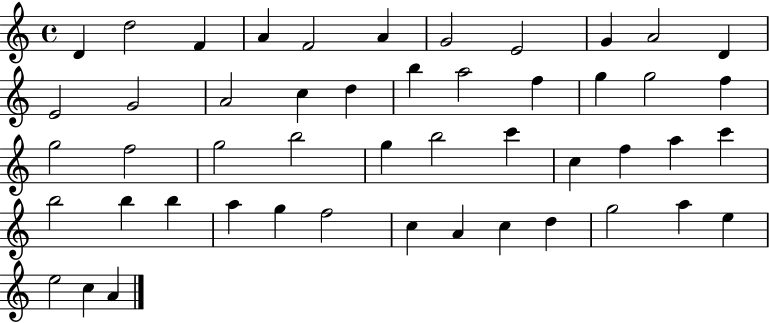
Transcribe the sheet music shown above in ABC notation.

X:1
T:
M:C
L:1/8
K:C
D2 d4 F2 | A2 F4 A2 | G4 E4 | G2 A4 D2 |
E4 G4 | A4 c2 d2 | b2 a4 f2 | g2 g4 f2 |
g4 f4 | g4 b4 | g2 b4 c'2 | c2 f2 a2 c'2 |
b4 b2 b2 | a2 g2 f4 | c2 A2 c2 d2 | g4 a2 e2 |
e4 c2 A2 |]